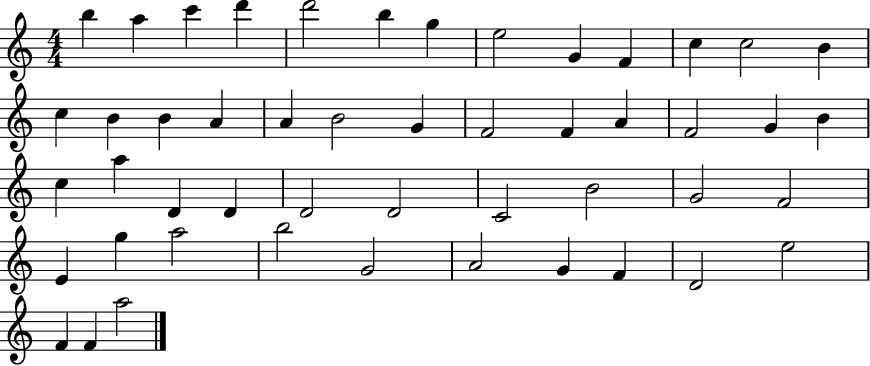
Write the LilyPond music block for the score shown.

{
  \clef treble
  \numericTimeSignature
  \time 4/4
  \key c \major
  b''4 a''4 c'''4 d'''4 | d'''2 b''4 g''4 | e''2 g'4 f'4 | c''4 c''2 b'4 | \break c''4 b'4 b'4 a'4 | a'4 b'2 g'4 | f'2 f'4 a'4 | f'2 g'4 b'4 | \break c''4 a''4 d'4 d'4 | d'2 d'2 | c'2 b'2 | g'2 f'2 | \break e'4 g''4 a''2 | b''2 g'2 | a'2 g'4 f'4 | d'2 e''2 | \break f'4 f'4 a''2 | \bar "|."
}